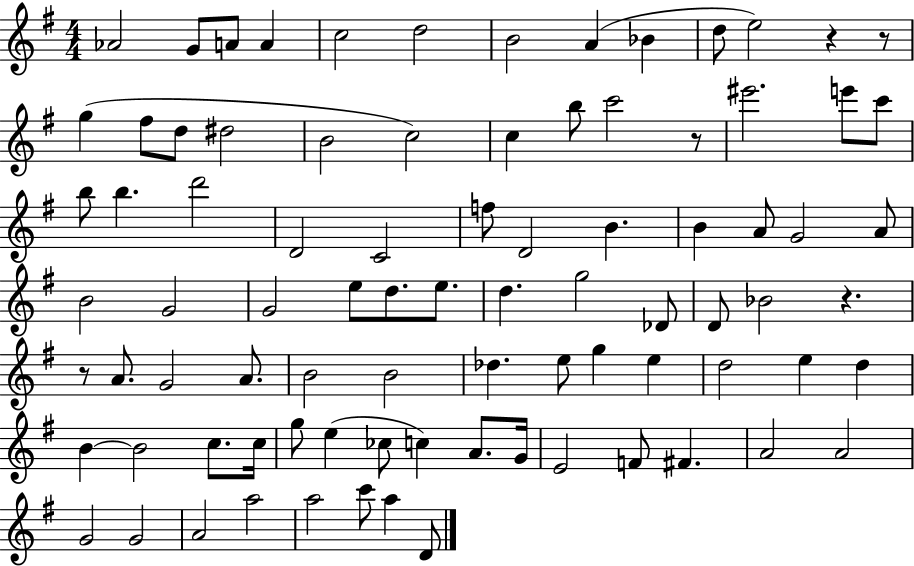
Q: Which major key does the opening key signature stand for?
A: G major